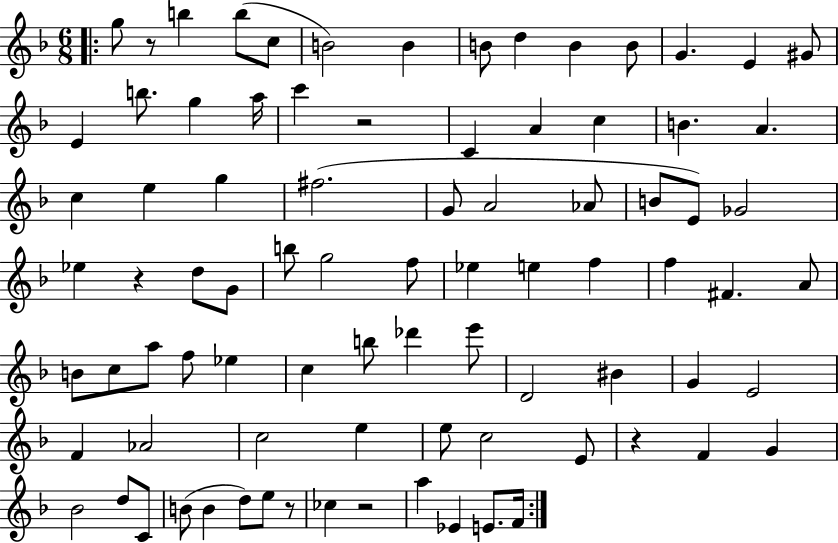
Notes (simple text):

G5/e R/e B5/q B5/e C5/e B4/h B4/q B4/e D5/q B4/q B4/e G4/q. E4/q G#4/e E4/q B5/e. G5/q A5/s C6/q R/h C4/q A4/q C5/q B4/q. A4/q. C5/q E5/q G5/q F#5/h. G4/e A4/h Ab4/e B4/e E4/e Gb4/h Eb5/q R/q D5/e G4/e B5/e G5/h F5/e Eb5/q E5/q F5/q F5/q F#4/q. A4/e B4/e C5/e A5/e F5/e Eb5/q C5/q B5/e Db6/q E6/e D4/h B#4/q G4/q E4/h F4/q Ab4/h C5/h E5/q E5/e C5/h E4/e R/q F4/q G4/q Bb4/h D5/e C4/e B4/e B4/q D5/e E5/e R/e Cb5/q R/h A5/q Eb4/q E4/e. F4/s